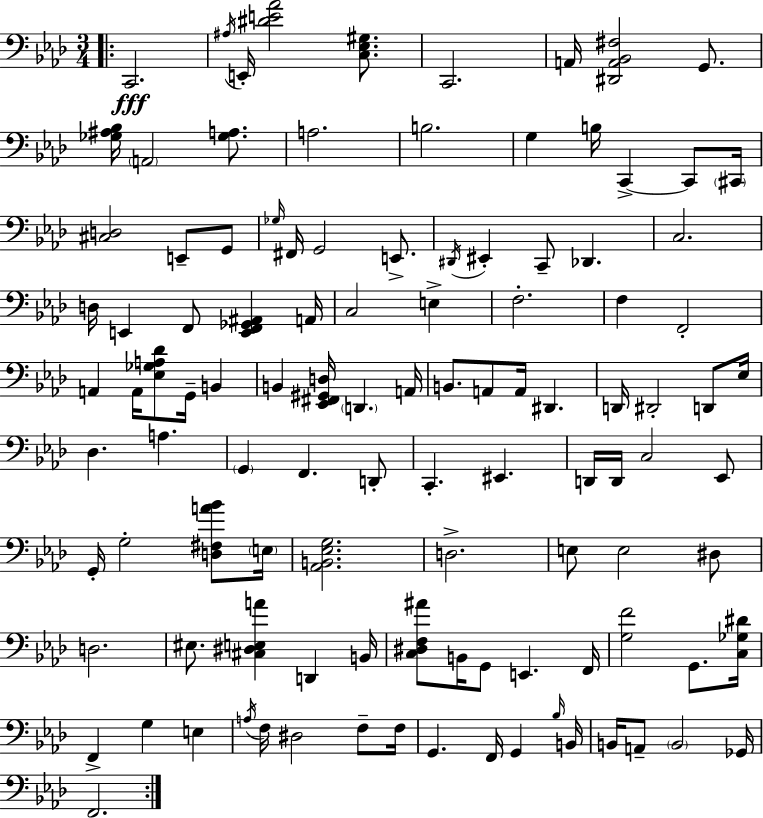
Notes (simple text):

C2/h. {A#3/s} E2/s [D#4,E4,Ab4]/h [C3,Eb3,G#3]/e. C2/h. A2/s [D#2,A2,Bb2,F#3]/h G2/e. [Gb3,A#3,Bb3]/s A2/h [Gb3,A3]/e. A3/h. B3/h. G3/q B3/s C2/q C2/e C#2/s [C#3,D3]/h E2/e G2/e {Gb3/s} F#2/s G2/h E2/e. {D#2/s} E#2/q C2/e Db2/q. C3/h. D3/s E2/q F2/e [E2,F2,Gb2,A#2]/q A2/s C3/h E3/q F3/h. F3/q F2/h A2/q A2/s [Eb3,Gb3,A3,Db4]/e G2/s B2/q B2/q [Eb2,F#2,G#2,D3]/s D2/q. A2/s B2/e. A2/e A2/s D#2/q. D2/s D#2/h D2/e Eb3/s Db3/q. A3/q. G2/q F2/q. D2/e C2/q. E#2/q. D2/s D2/s C3/h Eb2/e G2/s G3/h [D3,F#3,A4,Bb4]/e E3/s [Ab2,B2,Eb3,G3]/h. D3/h. E3/e E3/h D#3/e D3/h. E#3/e. [C#3,D#3,E3,A4]/q D2/q B2/s [C3,D#3,F3,A#4]/e B2/s G2/e E2/q. F2/s [G3,F4]/h G2/e. [C3,Gb3,D#4]/s F2/q G3/q E3/q {A3/s} F3/s D#3/h F3/e F3/s G2/q. F2/s G2/q {Bb3/s} B2/s B2/s A2/e B2/h Gb2/s F2/h.